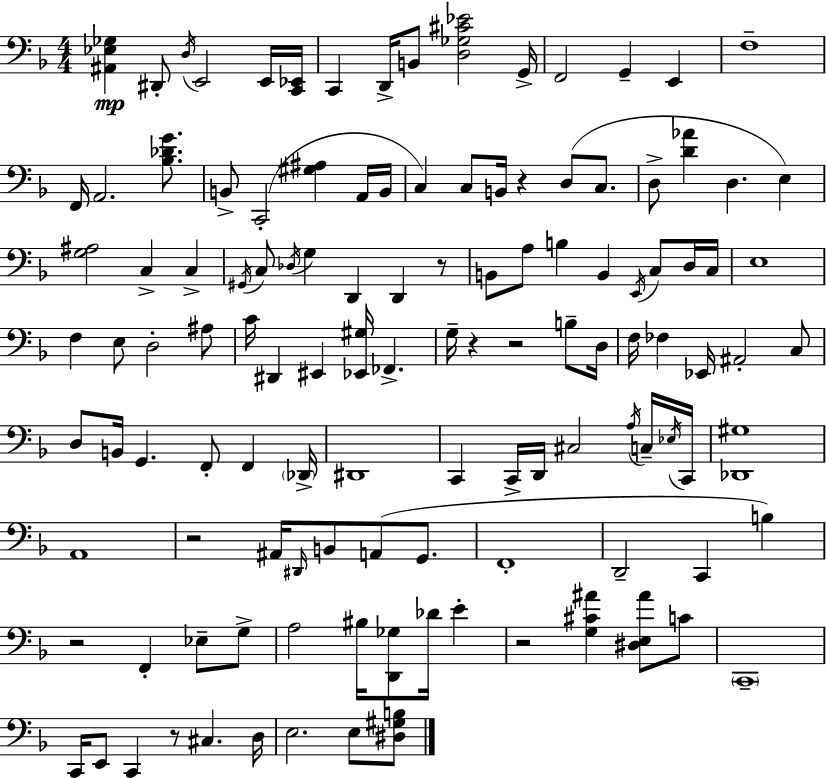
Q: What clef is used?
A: bass